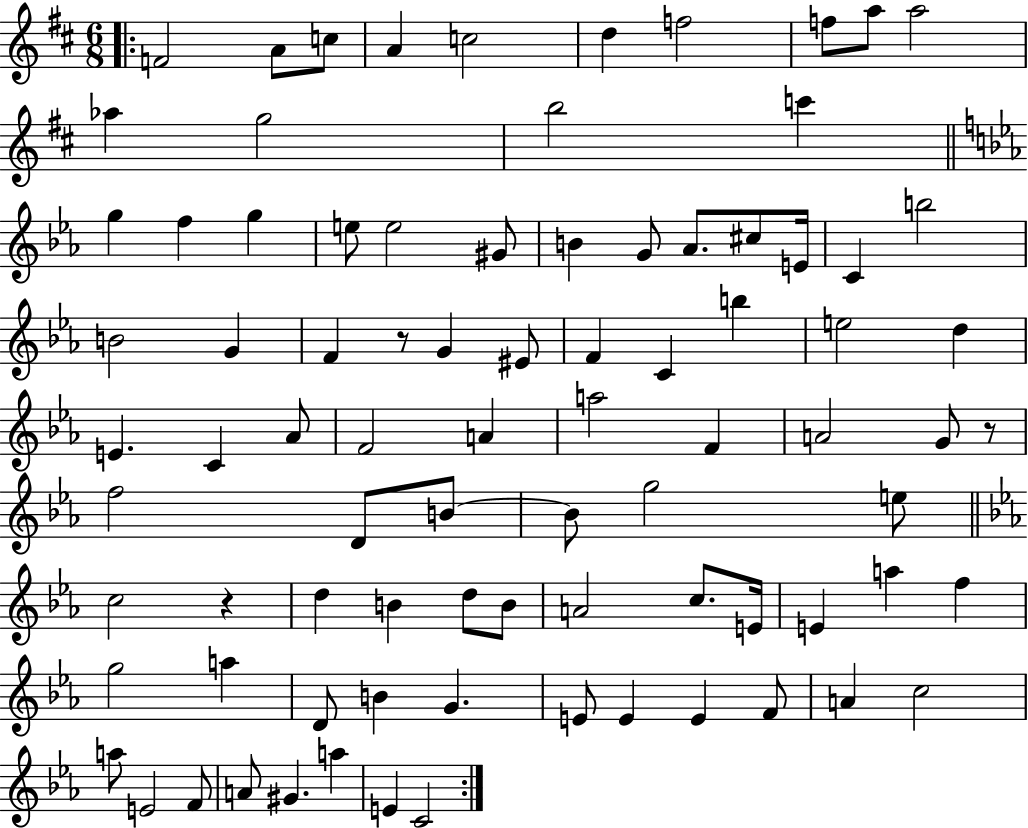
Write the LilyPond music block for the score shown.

{
  \clef treble
  \numericTimeSignature
  \time 6/8
  \key d \major
  \repeat volta 2 { \bar ".|:" f'2 a'8 c''8 | a'4 c''2 | d''4 f''2 | f''8 a''8 a''2 | \break aes''4 g''2 | b''2 c'''4 | \bar "||" \break \key ees \major g''4 f''4 g''4 | e''8 e''2 gis'8 | b'4 g'8 aes'8. cis''8 e'16 | c'4 b''2 | \break b'2 g'4 | f'4 r8 g'4 eis'8 | f'4 c'4 b''4 | e''2 d''4 | \break e'4. c'4 aes'8 | f'2 a'4 | a''2 f'4 | a'2 g'8 r8 | \break f''2 d'8 b'8~ | b'8 g''2 e''8 | \bar "||" \break \key ees \major c''2 r4 | d''4 b'4 d''8 b'8 | a'2 c''8. e'16 | e'4 a''4 f''4 | \break g''2 a''4 | d'8 b'4 g'4. | e'8 e'4 e'4 f'8 | a'4 c''2 | \break a''8 e'2 f'8 | a'8 gis'4. a''4 | e'4 c'2 | }
}